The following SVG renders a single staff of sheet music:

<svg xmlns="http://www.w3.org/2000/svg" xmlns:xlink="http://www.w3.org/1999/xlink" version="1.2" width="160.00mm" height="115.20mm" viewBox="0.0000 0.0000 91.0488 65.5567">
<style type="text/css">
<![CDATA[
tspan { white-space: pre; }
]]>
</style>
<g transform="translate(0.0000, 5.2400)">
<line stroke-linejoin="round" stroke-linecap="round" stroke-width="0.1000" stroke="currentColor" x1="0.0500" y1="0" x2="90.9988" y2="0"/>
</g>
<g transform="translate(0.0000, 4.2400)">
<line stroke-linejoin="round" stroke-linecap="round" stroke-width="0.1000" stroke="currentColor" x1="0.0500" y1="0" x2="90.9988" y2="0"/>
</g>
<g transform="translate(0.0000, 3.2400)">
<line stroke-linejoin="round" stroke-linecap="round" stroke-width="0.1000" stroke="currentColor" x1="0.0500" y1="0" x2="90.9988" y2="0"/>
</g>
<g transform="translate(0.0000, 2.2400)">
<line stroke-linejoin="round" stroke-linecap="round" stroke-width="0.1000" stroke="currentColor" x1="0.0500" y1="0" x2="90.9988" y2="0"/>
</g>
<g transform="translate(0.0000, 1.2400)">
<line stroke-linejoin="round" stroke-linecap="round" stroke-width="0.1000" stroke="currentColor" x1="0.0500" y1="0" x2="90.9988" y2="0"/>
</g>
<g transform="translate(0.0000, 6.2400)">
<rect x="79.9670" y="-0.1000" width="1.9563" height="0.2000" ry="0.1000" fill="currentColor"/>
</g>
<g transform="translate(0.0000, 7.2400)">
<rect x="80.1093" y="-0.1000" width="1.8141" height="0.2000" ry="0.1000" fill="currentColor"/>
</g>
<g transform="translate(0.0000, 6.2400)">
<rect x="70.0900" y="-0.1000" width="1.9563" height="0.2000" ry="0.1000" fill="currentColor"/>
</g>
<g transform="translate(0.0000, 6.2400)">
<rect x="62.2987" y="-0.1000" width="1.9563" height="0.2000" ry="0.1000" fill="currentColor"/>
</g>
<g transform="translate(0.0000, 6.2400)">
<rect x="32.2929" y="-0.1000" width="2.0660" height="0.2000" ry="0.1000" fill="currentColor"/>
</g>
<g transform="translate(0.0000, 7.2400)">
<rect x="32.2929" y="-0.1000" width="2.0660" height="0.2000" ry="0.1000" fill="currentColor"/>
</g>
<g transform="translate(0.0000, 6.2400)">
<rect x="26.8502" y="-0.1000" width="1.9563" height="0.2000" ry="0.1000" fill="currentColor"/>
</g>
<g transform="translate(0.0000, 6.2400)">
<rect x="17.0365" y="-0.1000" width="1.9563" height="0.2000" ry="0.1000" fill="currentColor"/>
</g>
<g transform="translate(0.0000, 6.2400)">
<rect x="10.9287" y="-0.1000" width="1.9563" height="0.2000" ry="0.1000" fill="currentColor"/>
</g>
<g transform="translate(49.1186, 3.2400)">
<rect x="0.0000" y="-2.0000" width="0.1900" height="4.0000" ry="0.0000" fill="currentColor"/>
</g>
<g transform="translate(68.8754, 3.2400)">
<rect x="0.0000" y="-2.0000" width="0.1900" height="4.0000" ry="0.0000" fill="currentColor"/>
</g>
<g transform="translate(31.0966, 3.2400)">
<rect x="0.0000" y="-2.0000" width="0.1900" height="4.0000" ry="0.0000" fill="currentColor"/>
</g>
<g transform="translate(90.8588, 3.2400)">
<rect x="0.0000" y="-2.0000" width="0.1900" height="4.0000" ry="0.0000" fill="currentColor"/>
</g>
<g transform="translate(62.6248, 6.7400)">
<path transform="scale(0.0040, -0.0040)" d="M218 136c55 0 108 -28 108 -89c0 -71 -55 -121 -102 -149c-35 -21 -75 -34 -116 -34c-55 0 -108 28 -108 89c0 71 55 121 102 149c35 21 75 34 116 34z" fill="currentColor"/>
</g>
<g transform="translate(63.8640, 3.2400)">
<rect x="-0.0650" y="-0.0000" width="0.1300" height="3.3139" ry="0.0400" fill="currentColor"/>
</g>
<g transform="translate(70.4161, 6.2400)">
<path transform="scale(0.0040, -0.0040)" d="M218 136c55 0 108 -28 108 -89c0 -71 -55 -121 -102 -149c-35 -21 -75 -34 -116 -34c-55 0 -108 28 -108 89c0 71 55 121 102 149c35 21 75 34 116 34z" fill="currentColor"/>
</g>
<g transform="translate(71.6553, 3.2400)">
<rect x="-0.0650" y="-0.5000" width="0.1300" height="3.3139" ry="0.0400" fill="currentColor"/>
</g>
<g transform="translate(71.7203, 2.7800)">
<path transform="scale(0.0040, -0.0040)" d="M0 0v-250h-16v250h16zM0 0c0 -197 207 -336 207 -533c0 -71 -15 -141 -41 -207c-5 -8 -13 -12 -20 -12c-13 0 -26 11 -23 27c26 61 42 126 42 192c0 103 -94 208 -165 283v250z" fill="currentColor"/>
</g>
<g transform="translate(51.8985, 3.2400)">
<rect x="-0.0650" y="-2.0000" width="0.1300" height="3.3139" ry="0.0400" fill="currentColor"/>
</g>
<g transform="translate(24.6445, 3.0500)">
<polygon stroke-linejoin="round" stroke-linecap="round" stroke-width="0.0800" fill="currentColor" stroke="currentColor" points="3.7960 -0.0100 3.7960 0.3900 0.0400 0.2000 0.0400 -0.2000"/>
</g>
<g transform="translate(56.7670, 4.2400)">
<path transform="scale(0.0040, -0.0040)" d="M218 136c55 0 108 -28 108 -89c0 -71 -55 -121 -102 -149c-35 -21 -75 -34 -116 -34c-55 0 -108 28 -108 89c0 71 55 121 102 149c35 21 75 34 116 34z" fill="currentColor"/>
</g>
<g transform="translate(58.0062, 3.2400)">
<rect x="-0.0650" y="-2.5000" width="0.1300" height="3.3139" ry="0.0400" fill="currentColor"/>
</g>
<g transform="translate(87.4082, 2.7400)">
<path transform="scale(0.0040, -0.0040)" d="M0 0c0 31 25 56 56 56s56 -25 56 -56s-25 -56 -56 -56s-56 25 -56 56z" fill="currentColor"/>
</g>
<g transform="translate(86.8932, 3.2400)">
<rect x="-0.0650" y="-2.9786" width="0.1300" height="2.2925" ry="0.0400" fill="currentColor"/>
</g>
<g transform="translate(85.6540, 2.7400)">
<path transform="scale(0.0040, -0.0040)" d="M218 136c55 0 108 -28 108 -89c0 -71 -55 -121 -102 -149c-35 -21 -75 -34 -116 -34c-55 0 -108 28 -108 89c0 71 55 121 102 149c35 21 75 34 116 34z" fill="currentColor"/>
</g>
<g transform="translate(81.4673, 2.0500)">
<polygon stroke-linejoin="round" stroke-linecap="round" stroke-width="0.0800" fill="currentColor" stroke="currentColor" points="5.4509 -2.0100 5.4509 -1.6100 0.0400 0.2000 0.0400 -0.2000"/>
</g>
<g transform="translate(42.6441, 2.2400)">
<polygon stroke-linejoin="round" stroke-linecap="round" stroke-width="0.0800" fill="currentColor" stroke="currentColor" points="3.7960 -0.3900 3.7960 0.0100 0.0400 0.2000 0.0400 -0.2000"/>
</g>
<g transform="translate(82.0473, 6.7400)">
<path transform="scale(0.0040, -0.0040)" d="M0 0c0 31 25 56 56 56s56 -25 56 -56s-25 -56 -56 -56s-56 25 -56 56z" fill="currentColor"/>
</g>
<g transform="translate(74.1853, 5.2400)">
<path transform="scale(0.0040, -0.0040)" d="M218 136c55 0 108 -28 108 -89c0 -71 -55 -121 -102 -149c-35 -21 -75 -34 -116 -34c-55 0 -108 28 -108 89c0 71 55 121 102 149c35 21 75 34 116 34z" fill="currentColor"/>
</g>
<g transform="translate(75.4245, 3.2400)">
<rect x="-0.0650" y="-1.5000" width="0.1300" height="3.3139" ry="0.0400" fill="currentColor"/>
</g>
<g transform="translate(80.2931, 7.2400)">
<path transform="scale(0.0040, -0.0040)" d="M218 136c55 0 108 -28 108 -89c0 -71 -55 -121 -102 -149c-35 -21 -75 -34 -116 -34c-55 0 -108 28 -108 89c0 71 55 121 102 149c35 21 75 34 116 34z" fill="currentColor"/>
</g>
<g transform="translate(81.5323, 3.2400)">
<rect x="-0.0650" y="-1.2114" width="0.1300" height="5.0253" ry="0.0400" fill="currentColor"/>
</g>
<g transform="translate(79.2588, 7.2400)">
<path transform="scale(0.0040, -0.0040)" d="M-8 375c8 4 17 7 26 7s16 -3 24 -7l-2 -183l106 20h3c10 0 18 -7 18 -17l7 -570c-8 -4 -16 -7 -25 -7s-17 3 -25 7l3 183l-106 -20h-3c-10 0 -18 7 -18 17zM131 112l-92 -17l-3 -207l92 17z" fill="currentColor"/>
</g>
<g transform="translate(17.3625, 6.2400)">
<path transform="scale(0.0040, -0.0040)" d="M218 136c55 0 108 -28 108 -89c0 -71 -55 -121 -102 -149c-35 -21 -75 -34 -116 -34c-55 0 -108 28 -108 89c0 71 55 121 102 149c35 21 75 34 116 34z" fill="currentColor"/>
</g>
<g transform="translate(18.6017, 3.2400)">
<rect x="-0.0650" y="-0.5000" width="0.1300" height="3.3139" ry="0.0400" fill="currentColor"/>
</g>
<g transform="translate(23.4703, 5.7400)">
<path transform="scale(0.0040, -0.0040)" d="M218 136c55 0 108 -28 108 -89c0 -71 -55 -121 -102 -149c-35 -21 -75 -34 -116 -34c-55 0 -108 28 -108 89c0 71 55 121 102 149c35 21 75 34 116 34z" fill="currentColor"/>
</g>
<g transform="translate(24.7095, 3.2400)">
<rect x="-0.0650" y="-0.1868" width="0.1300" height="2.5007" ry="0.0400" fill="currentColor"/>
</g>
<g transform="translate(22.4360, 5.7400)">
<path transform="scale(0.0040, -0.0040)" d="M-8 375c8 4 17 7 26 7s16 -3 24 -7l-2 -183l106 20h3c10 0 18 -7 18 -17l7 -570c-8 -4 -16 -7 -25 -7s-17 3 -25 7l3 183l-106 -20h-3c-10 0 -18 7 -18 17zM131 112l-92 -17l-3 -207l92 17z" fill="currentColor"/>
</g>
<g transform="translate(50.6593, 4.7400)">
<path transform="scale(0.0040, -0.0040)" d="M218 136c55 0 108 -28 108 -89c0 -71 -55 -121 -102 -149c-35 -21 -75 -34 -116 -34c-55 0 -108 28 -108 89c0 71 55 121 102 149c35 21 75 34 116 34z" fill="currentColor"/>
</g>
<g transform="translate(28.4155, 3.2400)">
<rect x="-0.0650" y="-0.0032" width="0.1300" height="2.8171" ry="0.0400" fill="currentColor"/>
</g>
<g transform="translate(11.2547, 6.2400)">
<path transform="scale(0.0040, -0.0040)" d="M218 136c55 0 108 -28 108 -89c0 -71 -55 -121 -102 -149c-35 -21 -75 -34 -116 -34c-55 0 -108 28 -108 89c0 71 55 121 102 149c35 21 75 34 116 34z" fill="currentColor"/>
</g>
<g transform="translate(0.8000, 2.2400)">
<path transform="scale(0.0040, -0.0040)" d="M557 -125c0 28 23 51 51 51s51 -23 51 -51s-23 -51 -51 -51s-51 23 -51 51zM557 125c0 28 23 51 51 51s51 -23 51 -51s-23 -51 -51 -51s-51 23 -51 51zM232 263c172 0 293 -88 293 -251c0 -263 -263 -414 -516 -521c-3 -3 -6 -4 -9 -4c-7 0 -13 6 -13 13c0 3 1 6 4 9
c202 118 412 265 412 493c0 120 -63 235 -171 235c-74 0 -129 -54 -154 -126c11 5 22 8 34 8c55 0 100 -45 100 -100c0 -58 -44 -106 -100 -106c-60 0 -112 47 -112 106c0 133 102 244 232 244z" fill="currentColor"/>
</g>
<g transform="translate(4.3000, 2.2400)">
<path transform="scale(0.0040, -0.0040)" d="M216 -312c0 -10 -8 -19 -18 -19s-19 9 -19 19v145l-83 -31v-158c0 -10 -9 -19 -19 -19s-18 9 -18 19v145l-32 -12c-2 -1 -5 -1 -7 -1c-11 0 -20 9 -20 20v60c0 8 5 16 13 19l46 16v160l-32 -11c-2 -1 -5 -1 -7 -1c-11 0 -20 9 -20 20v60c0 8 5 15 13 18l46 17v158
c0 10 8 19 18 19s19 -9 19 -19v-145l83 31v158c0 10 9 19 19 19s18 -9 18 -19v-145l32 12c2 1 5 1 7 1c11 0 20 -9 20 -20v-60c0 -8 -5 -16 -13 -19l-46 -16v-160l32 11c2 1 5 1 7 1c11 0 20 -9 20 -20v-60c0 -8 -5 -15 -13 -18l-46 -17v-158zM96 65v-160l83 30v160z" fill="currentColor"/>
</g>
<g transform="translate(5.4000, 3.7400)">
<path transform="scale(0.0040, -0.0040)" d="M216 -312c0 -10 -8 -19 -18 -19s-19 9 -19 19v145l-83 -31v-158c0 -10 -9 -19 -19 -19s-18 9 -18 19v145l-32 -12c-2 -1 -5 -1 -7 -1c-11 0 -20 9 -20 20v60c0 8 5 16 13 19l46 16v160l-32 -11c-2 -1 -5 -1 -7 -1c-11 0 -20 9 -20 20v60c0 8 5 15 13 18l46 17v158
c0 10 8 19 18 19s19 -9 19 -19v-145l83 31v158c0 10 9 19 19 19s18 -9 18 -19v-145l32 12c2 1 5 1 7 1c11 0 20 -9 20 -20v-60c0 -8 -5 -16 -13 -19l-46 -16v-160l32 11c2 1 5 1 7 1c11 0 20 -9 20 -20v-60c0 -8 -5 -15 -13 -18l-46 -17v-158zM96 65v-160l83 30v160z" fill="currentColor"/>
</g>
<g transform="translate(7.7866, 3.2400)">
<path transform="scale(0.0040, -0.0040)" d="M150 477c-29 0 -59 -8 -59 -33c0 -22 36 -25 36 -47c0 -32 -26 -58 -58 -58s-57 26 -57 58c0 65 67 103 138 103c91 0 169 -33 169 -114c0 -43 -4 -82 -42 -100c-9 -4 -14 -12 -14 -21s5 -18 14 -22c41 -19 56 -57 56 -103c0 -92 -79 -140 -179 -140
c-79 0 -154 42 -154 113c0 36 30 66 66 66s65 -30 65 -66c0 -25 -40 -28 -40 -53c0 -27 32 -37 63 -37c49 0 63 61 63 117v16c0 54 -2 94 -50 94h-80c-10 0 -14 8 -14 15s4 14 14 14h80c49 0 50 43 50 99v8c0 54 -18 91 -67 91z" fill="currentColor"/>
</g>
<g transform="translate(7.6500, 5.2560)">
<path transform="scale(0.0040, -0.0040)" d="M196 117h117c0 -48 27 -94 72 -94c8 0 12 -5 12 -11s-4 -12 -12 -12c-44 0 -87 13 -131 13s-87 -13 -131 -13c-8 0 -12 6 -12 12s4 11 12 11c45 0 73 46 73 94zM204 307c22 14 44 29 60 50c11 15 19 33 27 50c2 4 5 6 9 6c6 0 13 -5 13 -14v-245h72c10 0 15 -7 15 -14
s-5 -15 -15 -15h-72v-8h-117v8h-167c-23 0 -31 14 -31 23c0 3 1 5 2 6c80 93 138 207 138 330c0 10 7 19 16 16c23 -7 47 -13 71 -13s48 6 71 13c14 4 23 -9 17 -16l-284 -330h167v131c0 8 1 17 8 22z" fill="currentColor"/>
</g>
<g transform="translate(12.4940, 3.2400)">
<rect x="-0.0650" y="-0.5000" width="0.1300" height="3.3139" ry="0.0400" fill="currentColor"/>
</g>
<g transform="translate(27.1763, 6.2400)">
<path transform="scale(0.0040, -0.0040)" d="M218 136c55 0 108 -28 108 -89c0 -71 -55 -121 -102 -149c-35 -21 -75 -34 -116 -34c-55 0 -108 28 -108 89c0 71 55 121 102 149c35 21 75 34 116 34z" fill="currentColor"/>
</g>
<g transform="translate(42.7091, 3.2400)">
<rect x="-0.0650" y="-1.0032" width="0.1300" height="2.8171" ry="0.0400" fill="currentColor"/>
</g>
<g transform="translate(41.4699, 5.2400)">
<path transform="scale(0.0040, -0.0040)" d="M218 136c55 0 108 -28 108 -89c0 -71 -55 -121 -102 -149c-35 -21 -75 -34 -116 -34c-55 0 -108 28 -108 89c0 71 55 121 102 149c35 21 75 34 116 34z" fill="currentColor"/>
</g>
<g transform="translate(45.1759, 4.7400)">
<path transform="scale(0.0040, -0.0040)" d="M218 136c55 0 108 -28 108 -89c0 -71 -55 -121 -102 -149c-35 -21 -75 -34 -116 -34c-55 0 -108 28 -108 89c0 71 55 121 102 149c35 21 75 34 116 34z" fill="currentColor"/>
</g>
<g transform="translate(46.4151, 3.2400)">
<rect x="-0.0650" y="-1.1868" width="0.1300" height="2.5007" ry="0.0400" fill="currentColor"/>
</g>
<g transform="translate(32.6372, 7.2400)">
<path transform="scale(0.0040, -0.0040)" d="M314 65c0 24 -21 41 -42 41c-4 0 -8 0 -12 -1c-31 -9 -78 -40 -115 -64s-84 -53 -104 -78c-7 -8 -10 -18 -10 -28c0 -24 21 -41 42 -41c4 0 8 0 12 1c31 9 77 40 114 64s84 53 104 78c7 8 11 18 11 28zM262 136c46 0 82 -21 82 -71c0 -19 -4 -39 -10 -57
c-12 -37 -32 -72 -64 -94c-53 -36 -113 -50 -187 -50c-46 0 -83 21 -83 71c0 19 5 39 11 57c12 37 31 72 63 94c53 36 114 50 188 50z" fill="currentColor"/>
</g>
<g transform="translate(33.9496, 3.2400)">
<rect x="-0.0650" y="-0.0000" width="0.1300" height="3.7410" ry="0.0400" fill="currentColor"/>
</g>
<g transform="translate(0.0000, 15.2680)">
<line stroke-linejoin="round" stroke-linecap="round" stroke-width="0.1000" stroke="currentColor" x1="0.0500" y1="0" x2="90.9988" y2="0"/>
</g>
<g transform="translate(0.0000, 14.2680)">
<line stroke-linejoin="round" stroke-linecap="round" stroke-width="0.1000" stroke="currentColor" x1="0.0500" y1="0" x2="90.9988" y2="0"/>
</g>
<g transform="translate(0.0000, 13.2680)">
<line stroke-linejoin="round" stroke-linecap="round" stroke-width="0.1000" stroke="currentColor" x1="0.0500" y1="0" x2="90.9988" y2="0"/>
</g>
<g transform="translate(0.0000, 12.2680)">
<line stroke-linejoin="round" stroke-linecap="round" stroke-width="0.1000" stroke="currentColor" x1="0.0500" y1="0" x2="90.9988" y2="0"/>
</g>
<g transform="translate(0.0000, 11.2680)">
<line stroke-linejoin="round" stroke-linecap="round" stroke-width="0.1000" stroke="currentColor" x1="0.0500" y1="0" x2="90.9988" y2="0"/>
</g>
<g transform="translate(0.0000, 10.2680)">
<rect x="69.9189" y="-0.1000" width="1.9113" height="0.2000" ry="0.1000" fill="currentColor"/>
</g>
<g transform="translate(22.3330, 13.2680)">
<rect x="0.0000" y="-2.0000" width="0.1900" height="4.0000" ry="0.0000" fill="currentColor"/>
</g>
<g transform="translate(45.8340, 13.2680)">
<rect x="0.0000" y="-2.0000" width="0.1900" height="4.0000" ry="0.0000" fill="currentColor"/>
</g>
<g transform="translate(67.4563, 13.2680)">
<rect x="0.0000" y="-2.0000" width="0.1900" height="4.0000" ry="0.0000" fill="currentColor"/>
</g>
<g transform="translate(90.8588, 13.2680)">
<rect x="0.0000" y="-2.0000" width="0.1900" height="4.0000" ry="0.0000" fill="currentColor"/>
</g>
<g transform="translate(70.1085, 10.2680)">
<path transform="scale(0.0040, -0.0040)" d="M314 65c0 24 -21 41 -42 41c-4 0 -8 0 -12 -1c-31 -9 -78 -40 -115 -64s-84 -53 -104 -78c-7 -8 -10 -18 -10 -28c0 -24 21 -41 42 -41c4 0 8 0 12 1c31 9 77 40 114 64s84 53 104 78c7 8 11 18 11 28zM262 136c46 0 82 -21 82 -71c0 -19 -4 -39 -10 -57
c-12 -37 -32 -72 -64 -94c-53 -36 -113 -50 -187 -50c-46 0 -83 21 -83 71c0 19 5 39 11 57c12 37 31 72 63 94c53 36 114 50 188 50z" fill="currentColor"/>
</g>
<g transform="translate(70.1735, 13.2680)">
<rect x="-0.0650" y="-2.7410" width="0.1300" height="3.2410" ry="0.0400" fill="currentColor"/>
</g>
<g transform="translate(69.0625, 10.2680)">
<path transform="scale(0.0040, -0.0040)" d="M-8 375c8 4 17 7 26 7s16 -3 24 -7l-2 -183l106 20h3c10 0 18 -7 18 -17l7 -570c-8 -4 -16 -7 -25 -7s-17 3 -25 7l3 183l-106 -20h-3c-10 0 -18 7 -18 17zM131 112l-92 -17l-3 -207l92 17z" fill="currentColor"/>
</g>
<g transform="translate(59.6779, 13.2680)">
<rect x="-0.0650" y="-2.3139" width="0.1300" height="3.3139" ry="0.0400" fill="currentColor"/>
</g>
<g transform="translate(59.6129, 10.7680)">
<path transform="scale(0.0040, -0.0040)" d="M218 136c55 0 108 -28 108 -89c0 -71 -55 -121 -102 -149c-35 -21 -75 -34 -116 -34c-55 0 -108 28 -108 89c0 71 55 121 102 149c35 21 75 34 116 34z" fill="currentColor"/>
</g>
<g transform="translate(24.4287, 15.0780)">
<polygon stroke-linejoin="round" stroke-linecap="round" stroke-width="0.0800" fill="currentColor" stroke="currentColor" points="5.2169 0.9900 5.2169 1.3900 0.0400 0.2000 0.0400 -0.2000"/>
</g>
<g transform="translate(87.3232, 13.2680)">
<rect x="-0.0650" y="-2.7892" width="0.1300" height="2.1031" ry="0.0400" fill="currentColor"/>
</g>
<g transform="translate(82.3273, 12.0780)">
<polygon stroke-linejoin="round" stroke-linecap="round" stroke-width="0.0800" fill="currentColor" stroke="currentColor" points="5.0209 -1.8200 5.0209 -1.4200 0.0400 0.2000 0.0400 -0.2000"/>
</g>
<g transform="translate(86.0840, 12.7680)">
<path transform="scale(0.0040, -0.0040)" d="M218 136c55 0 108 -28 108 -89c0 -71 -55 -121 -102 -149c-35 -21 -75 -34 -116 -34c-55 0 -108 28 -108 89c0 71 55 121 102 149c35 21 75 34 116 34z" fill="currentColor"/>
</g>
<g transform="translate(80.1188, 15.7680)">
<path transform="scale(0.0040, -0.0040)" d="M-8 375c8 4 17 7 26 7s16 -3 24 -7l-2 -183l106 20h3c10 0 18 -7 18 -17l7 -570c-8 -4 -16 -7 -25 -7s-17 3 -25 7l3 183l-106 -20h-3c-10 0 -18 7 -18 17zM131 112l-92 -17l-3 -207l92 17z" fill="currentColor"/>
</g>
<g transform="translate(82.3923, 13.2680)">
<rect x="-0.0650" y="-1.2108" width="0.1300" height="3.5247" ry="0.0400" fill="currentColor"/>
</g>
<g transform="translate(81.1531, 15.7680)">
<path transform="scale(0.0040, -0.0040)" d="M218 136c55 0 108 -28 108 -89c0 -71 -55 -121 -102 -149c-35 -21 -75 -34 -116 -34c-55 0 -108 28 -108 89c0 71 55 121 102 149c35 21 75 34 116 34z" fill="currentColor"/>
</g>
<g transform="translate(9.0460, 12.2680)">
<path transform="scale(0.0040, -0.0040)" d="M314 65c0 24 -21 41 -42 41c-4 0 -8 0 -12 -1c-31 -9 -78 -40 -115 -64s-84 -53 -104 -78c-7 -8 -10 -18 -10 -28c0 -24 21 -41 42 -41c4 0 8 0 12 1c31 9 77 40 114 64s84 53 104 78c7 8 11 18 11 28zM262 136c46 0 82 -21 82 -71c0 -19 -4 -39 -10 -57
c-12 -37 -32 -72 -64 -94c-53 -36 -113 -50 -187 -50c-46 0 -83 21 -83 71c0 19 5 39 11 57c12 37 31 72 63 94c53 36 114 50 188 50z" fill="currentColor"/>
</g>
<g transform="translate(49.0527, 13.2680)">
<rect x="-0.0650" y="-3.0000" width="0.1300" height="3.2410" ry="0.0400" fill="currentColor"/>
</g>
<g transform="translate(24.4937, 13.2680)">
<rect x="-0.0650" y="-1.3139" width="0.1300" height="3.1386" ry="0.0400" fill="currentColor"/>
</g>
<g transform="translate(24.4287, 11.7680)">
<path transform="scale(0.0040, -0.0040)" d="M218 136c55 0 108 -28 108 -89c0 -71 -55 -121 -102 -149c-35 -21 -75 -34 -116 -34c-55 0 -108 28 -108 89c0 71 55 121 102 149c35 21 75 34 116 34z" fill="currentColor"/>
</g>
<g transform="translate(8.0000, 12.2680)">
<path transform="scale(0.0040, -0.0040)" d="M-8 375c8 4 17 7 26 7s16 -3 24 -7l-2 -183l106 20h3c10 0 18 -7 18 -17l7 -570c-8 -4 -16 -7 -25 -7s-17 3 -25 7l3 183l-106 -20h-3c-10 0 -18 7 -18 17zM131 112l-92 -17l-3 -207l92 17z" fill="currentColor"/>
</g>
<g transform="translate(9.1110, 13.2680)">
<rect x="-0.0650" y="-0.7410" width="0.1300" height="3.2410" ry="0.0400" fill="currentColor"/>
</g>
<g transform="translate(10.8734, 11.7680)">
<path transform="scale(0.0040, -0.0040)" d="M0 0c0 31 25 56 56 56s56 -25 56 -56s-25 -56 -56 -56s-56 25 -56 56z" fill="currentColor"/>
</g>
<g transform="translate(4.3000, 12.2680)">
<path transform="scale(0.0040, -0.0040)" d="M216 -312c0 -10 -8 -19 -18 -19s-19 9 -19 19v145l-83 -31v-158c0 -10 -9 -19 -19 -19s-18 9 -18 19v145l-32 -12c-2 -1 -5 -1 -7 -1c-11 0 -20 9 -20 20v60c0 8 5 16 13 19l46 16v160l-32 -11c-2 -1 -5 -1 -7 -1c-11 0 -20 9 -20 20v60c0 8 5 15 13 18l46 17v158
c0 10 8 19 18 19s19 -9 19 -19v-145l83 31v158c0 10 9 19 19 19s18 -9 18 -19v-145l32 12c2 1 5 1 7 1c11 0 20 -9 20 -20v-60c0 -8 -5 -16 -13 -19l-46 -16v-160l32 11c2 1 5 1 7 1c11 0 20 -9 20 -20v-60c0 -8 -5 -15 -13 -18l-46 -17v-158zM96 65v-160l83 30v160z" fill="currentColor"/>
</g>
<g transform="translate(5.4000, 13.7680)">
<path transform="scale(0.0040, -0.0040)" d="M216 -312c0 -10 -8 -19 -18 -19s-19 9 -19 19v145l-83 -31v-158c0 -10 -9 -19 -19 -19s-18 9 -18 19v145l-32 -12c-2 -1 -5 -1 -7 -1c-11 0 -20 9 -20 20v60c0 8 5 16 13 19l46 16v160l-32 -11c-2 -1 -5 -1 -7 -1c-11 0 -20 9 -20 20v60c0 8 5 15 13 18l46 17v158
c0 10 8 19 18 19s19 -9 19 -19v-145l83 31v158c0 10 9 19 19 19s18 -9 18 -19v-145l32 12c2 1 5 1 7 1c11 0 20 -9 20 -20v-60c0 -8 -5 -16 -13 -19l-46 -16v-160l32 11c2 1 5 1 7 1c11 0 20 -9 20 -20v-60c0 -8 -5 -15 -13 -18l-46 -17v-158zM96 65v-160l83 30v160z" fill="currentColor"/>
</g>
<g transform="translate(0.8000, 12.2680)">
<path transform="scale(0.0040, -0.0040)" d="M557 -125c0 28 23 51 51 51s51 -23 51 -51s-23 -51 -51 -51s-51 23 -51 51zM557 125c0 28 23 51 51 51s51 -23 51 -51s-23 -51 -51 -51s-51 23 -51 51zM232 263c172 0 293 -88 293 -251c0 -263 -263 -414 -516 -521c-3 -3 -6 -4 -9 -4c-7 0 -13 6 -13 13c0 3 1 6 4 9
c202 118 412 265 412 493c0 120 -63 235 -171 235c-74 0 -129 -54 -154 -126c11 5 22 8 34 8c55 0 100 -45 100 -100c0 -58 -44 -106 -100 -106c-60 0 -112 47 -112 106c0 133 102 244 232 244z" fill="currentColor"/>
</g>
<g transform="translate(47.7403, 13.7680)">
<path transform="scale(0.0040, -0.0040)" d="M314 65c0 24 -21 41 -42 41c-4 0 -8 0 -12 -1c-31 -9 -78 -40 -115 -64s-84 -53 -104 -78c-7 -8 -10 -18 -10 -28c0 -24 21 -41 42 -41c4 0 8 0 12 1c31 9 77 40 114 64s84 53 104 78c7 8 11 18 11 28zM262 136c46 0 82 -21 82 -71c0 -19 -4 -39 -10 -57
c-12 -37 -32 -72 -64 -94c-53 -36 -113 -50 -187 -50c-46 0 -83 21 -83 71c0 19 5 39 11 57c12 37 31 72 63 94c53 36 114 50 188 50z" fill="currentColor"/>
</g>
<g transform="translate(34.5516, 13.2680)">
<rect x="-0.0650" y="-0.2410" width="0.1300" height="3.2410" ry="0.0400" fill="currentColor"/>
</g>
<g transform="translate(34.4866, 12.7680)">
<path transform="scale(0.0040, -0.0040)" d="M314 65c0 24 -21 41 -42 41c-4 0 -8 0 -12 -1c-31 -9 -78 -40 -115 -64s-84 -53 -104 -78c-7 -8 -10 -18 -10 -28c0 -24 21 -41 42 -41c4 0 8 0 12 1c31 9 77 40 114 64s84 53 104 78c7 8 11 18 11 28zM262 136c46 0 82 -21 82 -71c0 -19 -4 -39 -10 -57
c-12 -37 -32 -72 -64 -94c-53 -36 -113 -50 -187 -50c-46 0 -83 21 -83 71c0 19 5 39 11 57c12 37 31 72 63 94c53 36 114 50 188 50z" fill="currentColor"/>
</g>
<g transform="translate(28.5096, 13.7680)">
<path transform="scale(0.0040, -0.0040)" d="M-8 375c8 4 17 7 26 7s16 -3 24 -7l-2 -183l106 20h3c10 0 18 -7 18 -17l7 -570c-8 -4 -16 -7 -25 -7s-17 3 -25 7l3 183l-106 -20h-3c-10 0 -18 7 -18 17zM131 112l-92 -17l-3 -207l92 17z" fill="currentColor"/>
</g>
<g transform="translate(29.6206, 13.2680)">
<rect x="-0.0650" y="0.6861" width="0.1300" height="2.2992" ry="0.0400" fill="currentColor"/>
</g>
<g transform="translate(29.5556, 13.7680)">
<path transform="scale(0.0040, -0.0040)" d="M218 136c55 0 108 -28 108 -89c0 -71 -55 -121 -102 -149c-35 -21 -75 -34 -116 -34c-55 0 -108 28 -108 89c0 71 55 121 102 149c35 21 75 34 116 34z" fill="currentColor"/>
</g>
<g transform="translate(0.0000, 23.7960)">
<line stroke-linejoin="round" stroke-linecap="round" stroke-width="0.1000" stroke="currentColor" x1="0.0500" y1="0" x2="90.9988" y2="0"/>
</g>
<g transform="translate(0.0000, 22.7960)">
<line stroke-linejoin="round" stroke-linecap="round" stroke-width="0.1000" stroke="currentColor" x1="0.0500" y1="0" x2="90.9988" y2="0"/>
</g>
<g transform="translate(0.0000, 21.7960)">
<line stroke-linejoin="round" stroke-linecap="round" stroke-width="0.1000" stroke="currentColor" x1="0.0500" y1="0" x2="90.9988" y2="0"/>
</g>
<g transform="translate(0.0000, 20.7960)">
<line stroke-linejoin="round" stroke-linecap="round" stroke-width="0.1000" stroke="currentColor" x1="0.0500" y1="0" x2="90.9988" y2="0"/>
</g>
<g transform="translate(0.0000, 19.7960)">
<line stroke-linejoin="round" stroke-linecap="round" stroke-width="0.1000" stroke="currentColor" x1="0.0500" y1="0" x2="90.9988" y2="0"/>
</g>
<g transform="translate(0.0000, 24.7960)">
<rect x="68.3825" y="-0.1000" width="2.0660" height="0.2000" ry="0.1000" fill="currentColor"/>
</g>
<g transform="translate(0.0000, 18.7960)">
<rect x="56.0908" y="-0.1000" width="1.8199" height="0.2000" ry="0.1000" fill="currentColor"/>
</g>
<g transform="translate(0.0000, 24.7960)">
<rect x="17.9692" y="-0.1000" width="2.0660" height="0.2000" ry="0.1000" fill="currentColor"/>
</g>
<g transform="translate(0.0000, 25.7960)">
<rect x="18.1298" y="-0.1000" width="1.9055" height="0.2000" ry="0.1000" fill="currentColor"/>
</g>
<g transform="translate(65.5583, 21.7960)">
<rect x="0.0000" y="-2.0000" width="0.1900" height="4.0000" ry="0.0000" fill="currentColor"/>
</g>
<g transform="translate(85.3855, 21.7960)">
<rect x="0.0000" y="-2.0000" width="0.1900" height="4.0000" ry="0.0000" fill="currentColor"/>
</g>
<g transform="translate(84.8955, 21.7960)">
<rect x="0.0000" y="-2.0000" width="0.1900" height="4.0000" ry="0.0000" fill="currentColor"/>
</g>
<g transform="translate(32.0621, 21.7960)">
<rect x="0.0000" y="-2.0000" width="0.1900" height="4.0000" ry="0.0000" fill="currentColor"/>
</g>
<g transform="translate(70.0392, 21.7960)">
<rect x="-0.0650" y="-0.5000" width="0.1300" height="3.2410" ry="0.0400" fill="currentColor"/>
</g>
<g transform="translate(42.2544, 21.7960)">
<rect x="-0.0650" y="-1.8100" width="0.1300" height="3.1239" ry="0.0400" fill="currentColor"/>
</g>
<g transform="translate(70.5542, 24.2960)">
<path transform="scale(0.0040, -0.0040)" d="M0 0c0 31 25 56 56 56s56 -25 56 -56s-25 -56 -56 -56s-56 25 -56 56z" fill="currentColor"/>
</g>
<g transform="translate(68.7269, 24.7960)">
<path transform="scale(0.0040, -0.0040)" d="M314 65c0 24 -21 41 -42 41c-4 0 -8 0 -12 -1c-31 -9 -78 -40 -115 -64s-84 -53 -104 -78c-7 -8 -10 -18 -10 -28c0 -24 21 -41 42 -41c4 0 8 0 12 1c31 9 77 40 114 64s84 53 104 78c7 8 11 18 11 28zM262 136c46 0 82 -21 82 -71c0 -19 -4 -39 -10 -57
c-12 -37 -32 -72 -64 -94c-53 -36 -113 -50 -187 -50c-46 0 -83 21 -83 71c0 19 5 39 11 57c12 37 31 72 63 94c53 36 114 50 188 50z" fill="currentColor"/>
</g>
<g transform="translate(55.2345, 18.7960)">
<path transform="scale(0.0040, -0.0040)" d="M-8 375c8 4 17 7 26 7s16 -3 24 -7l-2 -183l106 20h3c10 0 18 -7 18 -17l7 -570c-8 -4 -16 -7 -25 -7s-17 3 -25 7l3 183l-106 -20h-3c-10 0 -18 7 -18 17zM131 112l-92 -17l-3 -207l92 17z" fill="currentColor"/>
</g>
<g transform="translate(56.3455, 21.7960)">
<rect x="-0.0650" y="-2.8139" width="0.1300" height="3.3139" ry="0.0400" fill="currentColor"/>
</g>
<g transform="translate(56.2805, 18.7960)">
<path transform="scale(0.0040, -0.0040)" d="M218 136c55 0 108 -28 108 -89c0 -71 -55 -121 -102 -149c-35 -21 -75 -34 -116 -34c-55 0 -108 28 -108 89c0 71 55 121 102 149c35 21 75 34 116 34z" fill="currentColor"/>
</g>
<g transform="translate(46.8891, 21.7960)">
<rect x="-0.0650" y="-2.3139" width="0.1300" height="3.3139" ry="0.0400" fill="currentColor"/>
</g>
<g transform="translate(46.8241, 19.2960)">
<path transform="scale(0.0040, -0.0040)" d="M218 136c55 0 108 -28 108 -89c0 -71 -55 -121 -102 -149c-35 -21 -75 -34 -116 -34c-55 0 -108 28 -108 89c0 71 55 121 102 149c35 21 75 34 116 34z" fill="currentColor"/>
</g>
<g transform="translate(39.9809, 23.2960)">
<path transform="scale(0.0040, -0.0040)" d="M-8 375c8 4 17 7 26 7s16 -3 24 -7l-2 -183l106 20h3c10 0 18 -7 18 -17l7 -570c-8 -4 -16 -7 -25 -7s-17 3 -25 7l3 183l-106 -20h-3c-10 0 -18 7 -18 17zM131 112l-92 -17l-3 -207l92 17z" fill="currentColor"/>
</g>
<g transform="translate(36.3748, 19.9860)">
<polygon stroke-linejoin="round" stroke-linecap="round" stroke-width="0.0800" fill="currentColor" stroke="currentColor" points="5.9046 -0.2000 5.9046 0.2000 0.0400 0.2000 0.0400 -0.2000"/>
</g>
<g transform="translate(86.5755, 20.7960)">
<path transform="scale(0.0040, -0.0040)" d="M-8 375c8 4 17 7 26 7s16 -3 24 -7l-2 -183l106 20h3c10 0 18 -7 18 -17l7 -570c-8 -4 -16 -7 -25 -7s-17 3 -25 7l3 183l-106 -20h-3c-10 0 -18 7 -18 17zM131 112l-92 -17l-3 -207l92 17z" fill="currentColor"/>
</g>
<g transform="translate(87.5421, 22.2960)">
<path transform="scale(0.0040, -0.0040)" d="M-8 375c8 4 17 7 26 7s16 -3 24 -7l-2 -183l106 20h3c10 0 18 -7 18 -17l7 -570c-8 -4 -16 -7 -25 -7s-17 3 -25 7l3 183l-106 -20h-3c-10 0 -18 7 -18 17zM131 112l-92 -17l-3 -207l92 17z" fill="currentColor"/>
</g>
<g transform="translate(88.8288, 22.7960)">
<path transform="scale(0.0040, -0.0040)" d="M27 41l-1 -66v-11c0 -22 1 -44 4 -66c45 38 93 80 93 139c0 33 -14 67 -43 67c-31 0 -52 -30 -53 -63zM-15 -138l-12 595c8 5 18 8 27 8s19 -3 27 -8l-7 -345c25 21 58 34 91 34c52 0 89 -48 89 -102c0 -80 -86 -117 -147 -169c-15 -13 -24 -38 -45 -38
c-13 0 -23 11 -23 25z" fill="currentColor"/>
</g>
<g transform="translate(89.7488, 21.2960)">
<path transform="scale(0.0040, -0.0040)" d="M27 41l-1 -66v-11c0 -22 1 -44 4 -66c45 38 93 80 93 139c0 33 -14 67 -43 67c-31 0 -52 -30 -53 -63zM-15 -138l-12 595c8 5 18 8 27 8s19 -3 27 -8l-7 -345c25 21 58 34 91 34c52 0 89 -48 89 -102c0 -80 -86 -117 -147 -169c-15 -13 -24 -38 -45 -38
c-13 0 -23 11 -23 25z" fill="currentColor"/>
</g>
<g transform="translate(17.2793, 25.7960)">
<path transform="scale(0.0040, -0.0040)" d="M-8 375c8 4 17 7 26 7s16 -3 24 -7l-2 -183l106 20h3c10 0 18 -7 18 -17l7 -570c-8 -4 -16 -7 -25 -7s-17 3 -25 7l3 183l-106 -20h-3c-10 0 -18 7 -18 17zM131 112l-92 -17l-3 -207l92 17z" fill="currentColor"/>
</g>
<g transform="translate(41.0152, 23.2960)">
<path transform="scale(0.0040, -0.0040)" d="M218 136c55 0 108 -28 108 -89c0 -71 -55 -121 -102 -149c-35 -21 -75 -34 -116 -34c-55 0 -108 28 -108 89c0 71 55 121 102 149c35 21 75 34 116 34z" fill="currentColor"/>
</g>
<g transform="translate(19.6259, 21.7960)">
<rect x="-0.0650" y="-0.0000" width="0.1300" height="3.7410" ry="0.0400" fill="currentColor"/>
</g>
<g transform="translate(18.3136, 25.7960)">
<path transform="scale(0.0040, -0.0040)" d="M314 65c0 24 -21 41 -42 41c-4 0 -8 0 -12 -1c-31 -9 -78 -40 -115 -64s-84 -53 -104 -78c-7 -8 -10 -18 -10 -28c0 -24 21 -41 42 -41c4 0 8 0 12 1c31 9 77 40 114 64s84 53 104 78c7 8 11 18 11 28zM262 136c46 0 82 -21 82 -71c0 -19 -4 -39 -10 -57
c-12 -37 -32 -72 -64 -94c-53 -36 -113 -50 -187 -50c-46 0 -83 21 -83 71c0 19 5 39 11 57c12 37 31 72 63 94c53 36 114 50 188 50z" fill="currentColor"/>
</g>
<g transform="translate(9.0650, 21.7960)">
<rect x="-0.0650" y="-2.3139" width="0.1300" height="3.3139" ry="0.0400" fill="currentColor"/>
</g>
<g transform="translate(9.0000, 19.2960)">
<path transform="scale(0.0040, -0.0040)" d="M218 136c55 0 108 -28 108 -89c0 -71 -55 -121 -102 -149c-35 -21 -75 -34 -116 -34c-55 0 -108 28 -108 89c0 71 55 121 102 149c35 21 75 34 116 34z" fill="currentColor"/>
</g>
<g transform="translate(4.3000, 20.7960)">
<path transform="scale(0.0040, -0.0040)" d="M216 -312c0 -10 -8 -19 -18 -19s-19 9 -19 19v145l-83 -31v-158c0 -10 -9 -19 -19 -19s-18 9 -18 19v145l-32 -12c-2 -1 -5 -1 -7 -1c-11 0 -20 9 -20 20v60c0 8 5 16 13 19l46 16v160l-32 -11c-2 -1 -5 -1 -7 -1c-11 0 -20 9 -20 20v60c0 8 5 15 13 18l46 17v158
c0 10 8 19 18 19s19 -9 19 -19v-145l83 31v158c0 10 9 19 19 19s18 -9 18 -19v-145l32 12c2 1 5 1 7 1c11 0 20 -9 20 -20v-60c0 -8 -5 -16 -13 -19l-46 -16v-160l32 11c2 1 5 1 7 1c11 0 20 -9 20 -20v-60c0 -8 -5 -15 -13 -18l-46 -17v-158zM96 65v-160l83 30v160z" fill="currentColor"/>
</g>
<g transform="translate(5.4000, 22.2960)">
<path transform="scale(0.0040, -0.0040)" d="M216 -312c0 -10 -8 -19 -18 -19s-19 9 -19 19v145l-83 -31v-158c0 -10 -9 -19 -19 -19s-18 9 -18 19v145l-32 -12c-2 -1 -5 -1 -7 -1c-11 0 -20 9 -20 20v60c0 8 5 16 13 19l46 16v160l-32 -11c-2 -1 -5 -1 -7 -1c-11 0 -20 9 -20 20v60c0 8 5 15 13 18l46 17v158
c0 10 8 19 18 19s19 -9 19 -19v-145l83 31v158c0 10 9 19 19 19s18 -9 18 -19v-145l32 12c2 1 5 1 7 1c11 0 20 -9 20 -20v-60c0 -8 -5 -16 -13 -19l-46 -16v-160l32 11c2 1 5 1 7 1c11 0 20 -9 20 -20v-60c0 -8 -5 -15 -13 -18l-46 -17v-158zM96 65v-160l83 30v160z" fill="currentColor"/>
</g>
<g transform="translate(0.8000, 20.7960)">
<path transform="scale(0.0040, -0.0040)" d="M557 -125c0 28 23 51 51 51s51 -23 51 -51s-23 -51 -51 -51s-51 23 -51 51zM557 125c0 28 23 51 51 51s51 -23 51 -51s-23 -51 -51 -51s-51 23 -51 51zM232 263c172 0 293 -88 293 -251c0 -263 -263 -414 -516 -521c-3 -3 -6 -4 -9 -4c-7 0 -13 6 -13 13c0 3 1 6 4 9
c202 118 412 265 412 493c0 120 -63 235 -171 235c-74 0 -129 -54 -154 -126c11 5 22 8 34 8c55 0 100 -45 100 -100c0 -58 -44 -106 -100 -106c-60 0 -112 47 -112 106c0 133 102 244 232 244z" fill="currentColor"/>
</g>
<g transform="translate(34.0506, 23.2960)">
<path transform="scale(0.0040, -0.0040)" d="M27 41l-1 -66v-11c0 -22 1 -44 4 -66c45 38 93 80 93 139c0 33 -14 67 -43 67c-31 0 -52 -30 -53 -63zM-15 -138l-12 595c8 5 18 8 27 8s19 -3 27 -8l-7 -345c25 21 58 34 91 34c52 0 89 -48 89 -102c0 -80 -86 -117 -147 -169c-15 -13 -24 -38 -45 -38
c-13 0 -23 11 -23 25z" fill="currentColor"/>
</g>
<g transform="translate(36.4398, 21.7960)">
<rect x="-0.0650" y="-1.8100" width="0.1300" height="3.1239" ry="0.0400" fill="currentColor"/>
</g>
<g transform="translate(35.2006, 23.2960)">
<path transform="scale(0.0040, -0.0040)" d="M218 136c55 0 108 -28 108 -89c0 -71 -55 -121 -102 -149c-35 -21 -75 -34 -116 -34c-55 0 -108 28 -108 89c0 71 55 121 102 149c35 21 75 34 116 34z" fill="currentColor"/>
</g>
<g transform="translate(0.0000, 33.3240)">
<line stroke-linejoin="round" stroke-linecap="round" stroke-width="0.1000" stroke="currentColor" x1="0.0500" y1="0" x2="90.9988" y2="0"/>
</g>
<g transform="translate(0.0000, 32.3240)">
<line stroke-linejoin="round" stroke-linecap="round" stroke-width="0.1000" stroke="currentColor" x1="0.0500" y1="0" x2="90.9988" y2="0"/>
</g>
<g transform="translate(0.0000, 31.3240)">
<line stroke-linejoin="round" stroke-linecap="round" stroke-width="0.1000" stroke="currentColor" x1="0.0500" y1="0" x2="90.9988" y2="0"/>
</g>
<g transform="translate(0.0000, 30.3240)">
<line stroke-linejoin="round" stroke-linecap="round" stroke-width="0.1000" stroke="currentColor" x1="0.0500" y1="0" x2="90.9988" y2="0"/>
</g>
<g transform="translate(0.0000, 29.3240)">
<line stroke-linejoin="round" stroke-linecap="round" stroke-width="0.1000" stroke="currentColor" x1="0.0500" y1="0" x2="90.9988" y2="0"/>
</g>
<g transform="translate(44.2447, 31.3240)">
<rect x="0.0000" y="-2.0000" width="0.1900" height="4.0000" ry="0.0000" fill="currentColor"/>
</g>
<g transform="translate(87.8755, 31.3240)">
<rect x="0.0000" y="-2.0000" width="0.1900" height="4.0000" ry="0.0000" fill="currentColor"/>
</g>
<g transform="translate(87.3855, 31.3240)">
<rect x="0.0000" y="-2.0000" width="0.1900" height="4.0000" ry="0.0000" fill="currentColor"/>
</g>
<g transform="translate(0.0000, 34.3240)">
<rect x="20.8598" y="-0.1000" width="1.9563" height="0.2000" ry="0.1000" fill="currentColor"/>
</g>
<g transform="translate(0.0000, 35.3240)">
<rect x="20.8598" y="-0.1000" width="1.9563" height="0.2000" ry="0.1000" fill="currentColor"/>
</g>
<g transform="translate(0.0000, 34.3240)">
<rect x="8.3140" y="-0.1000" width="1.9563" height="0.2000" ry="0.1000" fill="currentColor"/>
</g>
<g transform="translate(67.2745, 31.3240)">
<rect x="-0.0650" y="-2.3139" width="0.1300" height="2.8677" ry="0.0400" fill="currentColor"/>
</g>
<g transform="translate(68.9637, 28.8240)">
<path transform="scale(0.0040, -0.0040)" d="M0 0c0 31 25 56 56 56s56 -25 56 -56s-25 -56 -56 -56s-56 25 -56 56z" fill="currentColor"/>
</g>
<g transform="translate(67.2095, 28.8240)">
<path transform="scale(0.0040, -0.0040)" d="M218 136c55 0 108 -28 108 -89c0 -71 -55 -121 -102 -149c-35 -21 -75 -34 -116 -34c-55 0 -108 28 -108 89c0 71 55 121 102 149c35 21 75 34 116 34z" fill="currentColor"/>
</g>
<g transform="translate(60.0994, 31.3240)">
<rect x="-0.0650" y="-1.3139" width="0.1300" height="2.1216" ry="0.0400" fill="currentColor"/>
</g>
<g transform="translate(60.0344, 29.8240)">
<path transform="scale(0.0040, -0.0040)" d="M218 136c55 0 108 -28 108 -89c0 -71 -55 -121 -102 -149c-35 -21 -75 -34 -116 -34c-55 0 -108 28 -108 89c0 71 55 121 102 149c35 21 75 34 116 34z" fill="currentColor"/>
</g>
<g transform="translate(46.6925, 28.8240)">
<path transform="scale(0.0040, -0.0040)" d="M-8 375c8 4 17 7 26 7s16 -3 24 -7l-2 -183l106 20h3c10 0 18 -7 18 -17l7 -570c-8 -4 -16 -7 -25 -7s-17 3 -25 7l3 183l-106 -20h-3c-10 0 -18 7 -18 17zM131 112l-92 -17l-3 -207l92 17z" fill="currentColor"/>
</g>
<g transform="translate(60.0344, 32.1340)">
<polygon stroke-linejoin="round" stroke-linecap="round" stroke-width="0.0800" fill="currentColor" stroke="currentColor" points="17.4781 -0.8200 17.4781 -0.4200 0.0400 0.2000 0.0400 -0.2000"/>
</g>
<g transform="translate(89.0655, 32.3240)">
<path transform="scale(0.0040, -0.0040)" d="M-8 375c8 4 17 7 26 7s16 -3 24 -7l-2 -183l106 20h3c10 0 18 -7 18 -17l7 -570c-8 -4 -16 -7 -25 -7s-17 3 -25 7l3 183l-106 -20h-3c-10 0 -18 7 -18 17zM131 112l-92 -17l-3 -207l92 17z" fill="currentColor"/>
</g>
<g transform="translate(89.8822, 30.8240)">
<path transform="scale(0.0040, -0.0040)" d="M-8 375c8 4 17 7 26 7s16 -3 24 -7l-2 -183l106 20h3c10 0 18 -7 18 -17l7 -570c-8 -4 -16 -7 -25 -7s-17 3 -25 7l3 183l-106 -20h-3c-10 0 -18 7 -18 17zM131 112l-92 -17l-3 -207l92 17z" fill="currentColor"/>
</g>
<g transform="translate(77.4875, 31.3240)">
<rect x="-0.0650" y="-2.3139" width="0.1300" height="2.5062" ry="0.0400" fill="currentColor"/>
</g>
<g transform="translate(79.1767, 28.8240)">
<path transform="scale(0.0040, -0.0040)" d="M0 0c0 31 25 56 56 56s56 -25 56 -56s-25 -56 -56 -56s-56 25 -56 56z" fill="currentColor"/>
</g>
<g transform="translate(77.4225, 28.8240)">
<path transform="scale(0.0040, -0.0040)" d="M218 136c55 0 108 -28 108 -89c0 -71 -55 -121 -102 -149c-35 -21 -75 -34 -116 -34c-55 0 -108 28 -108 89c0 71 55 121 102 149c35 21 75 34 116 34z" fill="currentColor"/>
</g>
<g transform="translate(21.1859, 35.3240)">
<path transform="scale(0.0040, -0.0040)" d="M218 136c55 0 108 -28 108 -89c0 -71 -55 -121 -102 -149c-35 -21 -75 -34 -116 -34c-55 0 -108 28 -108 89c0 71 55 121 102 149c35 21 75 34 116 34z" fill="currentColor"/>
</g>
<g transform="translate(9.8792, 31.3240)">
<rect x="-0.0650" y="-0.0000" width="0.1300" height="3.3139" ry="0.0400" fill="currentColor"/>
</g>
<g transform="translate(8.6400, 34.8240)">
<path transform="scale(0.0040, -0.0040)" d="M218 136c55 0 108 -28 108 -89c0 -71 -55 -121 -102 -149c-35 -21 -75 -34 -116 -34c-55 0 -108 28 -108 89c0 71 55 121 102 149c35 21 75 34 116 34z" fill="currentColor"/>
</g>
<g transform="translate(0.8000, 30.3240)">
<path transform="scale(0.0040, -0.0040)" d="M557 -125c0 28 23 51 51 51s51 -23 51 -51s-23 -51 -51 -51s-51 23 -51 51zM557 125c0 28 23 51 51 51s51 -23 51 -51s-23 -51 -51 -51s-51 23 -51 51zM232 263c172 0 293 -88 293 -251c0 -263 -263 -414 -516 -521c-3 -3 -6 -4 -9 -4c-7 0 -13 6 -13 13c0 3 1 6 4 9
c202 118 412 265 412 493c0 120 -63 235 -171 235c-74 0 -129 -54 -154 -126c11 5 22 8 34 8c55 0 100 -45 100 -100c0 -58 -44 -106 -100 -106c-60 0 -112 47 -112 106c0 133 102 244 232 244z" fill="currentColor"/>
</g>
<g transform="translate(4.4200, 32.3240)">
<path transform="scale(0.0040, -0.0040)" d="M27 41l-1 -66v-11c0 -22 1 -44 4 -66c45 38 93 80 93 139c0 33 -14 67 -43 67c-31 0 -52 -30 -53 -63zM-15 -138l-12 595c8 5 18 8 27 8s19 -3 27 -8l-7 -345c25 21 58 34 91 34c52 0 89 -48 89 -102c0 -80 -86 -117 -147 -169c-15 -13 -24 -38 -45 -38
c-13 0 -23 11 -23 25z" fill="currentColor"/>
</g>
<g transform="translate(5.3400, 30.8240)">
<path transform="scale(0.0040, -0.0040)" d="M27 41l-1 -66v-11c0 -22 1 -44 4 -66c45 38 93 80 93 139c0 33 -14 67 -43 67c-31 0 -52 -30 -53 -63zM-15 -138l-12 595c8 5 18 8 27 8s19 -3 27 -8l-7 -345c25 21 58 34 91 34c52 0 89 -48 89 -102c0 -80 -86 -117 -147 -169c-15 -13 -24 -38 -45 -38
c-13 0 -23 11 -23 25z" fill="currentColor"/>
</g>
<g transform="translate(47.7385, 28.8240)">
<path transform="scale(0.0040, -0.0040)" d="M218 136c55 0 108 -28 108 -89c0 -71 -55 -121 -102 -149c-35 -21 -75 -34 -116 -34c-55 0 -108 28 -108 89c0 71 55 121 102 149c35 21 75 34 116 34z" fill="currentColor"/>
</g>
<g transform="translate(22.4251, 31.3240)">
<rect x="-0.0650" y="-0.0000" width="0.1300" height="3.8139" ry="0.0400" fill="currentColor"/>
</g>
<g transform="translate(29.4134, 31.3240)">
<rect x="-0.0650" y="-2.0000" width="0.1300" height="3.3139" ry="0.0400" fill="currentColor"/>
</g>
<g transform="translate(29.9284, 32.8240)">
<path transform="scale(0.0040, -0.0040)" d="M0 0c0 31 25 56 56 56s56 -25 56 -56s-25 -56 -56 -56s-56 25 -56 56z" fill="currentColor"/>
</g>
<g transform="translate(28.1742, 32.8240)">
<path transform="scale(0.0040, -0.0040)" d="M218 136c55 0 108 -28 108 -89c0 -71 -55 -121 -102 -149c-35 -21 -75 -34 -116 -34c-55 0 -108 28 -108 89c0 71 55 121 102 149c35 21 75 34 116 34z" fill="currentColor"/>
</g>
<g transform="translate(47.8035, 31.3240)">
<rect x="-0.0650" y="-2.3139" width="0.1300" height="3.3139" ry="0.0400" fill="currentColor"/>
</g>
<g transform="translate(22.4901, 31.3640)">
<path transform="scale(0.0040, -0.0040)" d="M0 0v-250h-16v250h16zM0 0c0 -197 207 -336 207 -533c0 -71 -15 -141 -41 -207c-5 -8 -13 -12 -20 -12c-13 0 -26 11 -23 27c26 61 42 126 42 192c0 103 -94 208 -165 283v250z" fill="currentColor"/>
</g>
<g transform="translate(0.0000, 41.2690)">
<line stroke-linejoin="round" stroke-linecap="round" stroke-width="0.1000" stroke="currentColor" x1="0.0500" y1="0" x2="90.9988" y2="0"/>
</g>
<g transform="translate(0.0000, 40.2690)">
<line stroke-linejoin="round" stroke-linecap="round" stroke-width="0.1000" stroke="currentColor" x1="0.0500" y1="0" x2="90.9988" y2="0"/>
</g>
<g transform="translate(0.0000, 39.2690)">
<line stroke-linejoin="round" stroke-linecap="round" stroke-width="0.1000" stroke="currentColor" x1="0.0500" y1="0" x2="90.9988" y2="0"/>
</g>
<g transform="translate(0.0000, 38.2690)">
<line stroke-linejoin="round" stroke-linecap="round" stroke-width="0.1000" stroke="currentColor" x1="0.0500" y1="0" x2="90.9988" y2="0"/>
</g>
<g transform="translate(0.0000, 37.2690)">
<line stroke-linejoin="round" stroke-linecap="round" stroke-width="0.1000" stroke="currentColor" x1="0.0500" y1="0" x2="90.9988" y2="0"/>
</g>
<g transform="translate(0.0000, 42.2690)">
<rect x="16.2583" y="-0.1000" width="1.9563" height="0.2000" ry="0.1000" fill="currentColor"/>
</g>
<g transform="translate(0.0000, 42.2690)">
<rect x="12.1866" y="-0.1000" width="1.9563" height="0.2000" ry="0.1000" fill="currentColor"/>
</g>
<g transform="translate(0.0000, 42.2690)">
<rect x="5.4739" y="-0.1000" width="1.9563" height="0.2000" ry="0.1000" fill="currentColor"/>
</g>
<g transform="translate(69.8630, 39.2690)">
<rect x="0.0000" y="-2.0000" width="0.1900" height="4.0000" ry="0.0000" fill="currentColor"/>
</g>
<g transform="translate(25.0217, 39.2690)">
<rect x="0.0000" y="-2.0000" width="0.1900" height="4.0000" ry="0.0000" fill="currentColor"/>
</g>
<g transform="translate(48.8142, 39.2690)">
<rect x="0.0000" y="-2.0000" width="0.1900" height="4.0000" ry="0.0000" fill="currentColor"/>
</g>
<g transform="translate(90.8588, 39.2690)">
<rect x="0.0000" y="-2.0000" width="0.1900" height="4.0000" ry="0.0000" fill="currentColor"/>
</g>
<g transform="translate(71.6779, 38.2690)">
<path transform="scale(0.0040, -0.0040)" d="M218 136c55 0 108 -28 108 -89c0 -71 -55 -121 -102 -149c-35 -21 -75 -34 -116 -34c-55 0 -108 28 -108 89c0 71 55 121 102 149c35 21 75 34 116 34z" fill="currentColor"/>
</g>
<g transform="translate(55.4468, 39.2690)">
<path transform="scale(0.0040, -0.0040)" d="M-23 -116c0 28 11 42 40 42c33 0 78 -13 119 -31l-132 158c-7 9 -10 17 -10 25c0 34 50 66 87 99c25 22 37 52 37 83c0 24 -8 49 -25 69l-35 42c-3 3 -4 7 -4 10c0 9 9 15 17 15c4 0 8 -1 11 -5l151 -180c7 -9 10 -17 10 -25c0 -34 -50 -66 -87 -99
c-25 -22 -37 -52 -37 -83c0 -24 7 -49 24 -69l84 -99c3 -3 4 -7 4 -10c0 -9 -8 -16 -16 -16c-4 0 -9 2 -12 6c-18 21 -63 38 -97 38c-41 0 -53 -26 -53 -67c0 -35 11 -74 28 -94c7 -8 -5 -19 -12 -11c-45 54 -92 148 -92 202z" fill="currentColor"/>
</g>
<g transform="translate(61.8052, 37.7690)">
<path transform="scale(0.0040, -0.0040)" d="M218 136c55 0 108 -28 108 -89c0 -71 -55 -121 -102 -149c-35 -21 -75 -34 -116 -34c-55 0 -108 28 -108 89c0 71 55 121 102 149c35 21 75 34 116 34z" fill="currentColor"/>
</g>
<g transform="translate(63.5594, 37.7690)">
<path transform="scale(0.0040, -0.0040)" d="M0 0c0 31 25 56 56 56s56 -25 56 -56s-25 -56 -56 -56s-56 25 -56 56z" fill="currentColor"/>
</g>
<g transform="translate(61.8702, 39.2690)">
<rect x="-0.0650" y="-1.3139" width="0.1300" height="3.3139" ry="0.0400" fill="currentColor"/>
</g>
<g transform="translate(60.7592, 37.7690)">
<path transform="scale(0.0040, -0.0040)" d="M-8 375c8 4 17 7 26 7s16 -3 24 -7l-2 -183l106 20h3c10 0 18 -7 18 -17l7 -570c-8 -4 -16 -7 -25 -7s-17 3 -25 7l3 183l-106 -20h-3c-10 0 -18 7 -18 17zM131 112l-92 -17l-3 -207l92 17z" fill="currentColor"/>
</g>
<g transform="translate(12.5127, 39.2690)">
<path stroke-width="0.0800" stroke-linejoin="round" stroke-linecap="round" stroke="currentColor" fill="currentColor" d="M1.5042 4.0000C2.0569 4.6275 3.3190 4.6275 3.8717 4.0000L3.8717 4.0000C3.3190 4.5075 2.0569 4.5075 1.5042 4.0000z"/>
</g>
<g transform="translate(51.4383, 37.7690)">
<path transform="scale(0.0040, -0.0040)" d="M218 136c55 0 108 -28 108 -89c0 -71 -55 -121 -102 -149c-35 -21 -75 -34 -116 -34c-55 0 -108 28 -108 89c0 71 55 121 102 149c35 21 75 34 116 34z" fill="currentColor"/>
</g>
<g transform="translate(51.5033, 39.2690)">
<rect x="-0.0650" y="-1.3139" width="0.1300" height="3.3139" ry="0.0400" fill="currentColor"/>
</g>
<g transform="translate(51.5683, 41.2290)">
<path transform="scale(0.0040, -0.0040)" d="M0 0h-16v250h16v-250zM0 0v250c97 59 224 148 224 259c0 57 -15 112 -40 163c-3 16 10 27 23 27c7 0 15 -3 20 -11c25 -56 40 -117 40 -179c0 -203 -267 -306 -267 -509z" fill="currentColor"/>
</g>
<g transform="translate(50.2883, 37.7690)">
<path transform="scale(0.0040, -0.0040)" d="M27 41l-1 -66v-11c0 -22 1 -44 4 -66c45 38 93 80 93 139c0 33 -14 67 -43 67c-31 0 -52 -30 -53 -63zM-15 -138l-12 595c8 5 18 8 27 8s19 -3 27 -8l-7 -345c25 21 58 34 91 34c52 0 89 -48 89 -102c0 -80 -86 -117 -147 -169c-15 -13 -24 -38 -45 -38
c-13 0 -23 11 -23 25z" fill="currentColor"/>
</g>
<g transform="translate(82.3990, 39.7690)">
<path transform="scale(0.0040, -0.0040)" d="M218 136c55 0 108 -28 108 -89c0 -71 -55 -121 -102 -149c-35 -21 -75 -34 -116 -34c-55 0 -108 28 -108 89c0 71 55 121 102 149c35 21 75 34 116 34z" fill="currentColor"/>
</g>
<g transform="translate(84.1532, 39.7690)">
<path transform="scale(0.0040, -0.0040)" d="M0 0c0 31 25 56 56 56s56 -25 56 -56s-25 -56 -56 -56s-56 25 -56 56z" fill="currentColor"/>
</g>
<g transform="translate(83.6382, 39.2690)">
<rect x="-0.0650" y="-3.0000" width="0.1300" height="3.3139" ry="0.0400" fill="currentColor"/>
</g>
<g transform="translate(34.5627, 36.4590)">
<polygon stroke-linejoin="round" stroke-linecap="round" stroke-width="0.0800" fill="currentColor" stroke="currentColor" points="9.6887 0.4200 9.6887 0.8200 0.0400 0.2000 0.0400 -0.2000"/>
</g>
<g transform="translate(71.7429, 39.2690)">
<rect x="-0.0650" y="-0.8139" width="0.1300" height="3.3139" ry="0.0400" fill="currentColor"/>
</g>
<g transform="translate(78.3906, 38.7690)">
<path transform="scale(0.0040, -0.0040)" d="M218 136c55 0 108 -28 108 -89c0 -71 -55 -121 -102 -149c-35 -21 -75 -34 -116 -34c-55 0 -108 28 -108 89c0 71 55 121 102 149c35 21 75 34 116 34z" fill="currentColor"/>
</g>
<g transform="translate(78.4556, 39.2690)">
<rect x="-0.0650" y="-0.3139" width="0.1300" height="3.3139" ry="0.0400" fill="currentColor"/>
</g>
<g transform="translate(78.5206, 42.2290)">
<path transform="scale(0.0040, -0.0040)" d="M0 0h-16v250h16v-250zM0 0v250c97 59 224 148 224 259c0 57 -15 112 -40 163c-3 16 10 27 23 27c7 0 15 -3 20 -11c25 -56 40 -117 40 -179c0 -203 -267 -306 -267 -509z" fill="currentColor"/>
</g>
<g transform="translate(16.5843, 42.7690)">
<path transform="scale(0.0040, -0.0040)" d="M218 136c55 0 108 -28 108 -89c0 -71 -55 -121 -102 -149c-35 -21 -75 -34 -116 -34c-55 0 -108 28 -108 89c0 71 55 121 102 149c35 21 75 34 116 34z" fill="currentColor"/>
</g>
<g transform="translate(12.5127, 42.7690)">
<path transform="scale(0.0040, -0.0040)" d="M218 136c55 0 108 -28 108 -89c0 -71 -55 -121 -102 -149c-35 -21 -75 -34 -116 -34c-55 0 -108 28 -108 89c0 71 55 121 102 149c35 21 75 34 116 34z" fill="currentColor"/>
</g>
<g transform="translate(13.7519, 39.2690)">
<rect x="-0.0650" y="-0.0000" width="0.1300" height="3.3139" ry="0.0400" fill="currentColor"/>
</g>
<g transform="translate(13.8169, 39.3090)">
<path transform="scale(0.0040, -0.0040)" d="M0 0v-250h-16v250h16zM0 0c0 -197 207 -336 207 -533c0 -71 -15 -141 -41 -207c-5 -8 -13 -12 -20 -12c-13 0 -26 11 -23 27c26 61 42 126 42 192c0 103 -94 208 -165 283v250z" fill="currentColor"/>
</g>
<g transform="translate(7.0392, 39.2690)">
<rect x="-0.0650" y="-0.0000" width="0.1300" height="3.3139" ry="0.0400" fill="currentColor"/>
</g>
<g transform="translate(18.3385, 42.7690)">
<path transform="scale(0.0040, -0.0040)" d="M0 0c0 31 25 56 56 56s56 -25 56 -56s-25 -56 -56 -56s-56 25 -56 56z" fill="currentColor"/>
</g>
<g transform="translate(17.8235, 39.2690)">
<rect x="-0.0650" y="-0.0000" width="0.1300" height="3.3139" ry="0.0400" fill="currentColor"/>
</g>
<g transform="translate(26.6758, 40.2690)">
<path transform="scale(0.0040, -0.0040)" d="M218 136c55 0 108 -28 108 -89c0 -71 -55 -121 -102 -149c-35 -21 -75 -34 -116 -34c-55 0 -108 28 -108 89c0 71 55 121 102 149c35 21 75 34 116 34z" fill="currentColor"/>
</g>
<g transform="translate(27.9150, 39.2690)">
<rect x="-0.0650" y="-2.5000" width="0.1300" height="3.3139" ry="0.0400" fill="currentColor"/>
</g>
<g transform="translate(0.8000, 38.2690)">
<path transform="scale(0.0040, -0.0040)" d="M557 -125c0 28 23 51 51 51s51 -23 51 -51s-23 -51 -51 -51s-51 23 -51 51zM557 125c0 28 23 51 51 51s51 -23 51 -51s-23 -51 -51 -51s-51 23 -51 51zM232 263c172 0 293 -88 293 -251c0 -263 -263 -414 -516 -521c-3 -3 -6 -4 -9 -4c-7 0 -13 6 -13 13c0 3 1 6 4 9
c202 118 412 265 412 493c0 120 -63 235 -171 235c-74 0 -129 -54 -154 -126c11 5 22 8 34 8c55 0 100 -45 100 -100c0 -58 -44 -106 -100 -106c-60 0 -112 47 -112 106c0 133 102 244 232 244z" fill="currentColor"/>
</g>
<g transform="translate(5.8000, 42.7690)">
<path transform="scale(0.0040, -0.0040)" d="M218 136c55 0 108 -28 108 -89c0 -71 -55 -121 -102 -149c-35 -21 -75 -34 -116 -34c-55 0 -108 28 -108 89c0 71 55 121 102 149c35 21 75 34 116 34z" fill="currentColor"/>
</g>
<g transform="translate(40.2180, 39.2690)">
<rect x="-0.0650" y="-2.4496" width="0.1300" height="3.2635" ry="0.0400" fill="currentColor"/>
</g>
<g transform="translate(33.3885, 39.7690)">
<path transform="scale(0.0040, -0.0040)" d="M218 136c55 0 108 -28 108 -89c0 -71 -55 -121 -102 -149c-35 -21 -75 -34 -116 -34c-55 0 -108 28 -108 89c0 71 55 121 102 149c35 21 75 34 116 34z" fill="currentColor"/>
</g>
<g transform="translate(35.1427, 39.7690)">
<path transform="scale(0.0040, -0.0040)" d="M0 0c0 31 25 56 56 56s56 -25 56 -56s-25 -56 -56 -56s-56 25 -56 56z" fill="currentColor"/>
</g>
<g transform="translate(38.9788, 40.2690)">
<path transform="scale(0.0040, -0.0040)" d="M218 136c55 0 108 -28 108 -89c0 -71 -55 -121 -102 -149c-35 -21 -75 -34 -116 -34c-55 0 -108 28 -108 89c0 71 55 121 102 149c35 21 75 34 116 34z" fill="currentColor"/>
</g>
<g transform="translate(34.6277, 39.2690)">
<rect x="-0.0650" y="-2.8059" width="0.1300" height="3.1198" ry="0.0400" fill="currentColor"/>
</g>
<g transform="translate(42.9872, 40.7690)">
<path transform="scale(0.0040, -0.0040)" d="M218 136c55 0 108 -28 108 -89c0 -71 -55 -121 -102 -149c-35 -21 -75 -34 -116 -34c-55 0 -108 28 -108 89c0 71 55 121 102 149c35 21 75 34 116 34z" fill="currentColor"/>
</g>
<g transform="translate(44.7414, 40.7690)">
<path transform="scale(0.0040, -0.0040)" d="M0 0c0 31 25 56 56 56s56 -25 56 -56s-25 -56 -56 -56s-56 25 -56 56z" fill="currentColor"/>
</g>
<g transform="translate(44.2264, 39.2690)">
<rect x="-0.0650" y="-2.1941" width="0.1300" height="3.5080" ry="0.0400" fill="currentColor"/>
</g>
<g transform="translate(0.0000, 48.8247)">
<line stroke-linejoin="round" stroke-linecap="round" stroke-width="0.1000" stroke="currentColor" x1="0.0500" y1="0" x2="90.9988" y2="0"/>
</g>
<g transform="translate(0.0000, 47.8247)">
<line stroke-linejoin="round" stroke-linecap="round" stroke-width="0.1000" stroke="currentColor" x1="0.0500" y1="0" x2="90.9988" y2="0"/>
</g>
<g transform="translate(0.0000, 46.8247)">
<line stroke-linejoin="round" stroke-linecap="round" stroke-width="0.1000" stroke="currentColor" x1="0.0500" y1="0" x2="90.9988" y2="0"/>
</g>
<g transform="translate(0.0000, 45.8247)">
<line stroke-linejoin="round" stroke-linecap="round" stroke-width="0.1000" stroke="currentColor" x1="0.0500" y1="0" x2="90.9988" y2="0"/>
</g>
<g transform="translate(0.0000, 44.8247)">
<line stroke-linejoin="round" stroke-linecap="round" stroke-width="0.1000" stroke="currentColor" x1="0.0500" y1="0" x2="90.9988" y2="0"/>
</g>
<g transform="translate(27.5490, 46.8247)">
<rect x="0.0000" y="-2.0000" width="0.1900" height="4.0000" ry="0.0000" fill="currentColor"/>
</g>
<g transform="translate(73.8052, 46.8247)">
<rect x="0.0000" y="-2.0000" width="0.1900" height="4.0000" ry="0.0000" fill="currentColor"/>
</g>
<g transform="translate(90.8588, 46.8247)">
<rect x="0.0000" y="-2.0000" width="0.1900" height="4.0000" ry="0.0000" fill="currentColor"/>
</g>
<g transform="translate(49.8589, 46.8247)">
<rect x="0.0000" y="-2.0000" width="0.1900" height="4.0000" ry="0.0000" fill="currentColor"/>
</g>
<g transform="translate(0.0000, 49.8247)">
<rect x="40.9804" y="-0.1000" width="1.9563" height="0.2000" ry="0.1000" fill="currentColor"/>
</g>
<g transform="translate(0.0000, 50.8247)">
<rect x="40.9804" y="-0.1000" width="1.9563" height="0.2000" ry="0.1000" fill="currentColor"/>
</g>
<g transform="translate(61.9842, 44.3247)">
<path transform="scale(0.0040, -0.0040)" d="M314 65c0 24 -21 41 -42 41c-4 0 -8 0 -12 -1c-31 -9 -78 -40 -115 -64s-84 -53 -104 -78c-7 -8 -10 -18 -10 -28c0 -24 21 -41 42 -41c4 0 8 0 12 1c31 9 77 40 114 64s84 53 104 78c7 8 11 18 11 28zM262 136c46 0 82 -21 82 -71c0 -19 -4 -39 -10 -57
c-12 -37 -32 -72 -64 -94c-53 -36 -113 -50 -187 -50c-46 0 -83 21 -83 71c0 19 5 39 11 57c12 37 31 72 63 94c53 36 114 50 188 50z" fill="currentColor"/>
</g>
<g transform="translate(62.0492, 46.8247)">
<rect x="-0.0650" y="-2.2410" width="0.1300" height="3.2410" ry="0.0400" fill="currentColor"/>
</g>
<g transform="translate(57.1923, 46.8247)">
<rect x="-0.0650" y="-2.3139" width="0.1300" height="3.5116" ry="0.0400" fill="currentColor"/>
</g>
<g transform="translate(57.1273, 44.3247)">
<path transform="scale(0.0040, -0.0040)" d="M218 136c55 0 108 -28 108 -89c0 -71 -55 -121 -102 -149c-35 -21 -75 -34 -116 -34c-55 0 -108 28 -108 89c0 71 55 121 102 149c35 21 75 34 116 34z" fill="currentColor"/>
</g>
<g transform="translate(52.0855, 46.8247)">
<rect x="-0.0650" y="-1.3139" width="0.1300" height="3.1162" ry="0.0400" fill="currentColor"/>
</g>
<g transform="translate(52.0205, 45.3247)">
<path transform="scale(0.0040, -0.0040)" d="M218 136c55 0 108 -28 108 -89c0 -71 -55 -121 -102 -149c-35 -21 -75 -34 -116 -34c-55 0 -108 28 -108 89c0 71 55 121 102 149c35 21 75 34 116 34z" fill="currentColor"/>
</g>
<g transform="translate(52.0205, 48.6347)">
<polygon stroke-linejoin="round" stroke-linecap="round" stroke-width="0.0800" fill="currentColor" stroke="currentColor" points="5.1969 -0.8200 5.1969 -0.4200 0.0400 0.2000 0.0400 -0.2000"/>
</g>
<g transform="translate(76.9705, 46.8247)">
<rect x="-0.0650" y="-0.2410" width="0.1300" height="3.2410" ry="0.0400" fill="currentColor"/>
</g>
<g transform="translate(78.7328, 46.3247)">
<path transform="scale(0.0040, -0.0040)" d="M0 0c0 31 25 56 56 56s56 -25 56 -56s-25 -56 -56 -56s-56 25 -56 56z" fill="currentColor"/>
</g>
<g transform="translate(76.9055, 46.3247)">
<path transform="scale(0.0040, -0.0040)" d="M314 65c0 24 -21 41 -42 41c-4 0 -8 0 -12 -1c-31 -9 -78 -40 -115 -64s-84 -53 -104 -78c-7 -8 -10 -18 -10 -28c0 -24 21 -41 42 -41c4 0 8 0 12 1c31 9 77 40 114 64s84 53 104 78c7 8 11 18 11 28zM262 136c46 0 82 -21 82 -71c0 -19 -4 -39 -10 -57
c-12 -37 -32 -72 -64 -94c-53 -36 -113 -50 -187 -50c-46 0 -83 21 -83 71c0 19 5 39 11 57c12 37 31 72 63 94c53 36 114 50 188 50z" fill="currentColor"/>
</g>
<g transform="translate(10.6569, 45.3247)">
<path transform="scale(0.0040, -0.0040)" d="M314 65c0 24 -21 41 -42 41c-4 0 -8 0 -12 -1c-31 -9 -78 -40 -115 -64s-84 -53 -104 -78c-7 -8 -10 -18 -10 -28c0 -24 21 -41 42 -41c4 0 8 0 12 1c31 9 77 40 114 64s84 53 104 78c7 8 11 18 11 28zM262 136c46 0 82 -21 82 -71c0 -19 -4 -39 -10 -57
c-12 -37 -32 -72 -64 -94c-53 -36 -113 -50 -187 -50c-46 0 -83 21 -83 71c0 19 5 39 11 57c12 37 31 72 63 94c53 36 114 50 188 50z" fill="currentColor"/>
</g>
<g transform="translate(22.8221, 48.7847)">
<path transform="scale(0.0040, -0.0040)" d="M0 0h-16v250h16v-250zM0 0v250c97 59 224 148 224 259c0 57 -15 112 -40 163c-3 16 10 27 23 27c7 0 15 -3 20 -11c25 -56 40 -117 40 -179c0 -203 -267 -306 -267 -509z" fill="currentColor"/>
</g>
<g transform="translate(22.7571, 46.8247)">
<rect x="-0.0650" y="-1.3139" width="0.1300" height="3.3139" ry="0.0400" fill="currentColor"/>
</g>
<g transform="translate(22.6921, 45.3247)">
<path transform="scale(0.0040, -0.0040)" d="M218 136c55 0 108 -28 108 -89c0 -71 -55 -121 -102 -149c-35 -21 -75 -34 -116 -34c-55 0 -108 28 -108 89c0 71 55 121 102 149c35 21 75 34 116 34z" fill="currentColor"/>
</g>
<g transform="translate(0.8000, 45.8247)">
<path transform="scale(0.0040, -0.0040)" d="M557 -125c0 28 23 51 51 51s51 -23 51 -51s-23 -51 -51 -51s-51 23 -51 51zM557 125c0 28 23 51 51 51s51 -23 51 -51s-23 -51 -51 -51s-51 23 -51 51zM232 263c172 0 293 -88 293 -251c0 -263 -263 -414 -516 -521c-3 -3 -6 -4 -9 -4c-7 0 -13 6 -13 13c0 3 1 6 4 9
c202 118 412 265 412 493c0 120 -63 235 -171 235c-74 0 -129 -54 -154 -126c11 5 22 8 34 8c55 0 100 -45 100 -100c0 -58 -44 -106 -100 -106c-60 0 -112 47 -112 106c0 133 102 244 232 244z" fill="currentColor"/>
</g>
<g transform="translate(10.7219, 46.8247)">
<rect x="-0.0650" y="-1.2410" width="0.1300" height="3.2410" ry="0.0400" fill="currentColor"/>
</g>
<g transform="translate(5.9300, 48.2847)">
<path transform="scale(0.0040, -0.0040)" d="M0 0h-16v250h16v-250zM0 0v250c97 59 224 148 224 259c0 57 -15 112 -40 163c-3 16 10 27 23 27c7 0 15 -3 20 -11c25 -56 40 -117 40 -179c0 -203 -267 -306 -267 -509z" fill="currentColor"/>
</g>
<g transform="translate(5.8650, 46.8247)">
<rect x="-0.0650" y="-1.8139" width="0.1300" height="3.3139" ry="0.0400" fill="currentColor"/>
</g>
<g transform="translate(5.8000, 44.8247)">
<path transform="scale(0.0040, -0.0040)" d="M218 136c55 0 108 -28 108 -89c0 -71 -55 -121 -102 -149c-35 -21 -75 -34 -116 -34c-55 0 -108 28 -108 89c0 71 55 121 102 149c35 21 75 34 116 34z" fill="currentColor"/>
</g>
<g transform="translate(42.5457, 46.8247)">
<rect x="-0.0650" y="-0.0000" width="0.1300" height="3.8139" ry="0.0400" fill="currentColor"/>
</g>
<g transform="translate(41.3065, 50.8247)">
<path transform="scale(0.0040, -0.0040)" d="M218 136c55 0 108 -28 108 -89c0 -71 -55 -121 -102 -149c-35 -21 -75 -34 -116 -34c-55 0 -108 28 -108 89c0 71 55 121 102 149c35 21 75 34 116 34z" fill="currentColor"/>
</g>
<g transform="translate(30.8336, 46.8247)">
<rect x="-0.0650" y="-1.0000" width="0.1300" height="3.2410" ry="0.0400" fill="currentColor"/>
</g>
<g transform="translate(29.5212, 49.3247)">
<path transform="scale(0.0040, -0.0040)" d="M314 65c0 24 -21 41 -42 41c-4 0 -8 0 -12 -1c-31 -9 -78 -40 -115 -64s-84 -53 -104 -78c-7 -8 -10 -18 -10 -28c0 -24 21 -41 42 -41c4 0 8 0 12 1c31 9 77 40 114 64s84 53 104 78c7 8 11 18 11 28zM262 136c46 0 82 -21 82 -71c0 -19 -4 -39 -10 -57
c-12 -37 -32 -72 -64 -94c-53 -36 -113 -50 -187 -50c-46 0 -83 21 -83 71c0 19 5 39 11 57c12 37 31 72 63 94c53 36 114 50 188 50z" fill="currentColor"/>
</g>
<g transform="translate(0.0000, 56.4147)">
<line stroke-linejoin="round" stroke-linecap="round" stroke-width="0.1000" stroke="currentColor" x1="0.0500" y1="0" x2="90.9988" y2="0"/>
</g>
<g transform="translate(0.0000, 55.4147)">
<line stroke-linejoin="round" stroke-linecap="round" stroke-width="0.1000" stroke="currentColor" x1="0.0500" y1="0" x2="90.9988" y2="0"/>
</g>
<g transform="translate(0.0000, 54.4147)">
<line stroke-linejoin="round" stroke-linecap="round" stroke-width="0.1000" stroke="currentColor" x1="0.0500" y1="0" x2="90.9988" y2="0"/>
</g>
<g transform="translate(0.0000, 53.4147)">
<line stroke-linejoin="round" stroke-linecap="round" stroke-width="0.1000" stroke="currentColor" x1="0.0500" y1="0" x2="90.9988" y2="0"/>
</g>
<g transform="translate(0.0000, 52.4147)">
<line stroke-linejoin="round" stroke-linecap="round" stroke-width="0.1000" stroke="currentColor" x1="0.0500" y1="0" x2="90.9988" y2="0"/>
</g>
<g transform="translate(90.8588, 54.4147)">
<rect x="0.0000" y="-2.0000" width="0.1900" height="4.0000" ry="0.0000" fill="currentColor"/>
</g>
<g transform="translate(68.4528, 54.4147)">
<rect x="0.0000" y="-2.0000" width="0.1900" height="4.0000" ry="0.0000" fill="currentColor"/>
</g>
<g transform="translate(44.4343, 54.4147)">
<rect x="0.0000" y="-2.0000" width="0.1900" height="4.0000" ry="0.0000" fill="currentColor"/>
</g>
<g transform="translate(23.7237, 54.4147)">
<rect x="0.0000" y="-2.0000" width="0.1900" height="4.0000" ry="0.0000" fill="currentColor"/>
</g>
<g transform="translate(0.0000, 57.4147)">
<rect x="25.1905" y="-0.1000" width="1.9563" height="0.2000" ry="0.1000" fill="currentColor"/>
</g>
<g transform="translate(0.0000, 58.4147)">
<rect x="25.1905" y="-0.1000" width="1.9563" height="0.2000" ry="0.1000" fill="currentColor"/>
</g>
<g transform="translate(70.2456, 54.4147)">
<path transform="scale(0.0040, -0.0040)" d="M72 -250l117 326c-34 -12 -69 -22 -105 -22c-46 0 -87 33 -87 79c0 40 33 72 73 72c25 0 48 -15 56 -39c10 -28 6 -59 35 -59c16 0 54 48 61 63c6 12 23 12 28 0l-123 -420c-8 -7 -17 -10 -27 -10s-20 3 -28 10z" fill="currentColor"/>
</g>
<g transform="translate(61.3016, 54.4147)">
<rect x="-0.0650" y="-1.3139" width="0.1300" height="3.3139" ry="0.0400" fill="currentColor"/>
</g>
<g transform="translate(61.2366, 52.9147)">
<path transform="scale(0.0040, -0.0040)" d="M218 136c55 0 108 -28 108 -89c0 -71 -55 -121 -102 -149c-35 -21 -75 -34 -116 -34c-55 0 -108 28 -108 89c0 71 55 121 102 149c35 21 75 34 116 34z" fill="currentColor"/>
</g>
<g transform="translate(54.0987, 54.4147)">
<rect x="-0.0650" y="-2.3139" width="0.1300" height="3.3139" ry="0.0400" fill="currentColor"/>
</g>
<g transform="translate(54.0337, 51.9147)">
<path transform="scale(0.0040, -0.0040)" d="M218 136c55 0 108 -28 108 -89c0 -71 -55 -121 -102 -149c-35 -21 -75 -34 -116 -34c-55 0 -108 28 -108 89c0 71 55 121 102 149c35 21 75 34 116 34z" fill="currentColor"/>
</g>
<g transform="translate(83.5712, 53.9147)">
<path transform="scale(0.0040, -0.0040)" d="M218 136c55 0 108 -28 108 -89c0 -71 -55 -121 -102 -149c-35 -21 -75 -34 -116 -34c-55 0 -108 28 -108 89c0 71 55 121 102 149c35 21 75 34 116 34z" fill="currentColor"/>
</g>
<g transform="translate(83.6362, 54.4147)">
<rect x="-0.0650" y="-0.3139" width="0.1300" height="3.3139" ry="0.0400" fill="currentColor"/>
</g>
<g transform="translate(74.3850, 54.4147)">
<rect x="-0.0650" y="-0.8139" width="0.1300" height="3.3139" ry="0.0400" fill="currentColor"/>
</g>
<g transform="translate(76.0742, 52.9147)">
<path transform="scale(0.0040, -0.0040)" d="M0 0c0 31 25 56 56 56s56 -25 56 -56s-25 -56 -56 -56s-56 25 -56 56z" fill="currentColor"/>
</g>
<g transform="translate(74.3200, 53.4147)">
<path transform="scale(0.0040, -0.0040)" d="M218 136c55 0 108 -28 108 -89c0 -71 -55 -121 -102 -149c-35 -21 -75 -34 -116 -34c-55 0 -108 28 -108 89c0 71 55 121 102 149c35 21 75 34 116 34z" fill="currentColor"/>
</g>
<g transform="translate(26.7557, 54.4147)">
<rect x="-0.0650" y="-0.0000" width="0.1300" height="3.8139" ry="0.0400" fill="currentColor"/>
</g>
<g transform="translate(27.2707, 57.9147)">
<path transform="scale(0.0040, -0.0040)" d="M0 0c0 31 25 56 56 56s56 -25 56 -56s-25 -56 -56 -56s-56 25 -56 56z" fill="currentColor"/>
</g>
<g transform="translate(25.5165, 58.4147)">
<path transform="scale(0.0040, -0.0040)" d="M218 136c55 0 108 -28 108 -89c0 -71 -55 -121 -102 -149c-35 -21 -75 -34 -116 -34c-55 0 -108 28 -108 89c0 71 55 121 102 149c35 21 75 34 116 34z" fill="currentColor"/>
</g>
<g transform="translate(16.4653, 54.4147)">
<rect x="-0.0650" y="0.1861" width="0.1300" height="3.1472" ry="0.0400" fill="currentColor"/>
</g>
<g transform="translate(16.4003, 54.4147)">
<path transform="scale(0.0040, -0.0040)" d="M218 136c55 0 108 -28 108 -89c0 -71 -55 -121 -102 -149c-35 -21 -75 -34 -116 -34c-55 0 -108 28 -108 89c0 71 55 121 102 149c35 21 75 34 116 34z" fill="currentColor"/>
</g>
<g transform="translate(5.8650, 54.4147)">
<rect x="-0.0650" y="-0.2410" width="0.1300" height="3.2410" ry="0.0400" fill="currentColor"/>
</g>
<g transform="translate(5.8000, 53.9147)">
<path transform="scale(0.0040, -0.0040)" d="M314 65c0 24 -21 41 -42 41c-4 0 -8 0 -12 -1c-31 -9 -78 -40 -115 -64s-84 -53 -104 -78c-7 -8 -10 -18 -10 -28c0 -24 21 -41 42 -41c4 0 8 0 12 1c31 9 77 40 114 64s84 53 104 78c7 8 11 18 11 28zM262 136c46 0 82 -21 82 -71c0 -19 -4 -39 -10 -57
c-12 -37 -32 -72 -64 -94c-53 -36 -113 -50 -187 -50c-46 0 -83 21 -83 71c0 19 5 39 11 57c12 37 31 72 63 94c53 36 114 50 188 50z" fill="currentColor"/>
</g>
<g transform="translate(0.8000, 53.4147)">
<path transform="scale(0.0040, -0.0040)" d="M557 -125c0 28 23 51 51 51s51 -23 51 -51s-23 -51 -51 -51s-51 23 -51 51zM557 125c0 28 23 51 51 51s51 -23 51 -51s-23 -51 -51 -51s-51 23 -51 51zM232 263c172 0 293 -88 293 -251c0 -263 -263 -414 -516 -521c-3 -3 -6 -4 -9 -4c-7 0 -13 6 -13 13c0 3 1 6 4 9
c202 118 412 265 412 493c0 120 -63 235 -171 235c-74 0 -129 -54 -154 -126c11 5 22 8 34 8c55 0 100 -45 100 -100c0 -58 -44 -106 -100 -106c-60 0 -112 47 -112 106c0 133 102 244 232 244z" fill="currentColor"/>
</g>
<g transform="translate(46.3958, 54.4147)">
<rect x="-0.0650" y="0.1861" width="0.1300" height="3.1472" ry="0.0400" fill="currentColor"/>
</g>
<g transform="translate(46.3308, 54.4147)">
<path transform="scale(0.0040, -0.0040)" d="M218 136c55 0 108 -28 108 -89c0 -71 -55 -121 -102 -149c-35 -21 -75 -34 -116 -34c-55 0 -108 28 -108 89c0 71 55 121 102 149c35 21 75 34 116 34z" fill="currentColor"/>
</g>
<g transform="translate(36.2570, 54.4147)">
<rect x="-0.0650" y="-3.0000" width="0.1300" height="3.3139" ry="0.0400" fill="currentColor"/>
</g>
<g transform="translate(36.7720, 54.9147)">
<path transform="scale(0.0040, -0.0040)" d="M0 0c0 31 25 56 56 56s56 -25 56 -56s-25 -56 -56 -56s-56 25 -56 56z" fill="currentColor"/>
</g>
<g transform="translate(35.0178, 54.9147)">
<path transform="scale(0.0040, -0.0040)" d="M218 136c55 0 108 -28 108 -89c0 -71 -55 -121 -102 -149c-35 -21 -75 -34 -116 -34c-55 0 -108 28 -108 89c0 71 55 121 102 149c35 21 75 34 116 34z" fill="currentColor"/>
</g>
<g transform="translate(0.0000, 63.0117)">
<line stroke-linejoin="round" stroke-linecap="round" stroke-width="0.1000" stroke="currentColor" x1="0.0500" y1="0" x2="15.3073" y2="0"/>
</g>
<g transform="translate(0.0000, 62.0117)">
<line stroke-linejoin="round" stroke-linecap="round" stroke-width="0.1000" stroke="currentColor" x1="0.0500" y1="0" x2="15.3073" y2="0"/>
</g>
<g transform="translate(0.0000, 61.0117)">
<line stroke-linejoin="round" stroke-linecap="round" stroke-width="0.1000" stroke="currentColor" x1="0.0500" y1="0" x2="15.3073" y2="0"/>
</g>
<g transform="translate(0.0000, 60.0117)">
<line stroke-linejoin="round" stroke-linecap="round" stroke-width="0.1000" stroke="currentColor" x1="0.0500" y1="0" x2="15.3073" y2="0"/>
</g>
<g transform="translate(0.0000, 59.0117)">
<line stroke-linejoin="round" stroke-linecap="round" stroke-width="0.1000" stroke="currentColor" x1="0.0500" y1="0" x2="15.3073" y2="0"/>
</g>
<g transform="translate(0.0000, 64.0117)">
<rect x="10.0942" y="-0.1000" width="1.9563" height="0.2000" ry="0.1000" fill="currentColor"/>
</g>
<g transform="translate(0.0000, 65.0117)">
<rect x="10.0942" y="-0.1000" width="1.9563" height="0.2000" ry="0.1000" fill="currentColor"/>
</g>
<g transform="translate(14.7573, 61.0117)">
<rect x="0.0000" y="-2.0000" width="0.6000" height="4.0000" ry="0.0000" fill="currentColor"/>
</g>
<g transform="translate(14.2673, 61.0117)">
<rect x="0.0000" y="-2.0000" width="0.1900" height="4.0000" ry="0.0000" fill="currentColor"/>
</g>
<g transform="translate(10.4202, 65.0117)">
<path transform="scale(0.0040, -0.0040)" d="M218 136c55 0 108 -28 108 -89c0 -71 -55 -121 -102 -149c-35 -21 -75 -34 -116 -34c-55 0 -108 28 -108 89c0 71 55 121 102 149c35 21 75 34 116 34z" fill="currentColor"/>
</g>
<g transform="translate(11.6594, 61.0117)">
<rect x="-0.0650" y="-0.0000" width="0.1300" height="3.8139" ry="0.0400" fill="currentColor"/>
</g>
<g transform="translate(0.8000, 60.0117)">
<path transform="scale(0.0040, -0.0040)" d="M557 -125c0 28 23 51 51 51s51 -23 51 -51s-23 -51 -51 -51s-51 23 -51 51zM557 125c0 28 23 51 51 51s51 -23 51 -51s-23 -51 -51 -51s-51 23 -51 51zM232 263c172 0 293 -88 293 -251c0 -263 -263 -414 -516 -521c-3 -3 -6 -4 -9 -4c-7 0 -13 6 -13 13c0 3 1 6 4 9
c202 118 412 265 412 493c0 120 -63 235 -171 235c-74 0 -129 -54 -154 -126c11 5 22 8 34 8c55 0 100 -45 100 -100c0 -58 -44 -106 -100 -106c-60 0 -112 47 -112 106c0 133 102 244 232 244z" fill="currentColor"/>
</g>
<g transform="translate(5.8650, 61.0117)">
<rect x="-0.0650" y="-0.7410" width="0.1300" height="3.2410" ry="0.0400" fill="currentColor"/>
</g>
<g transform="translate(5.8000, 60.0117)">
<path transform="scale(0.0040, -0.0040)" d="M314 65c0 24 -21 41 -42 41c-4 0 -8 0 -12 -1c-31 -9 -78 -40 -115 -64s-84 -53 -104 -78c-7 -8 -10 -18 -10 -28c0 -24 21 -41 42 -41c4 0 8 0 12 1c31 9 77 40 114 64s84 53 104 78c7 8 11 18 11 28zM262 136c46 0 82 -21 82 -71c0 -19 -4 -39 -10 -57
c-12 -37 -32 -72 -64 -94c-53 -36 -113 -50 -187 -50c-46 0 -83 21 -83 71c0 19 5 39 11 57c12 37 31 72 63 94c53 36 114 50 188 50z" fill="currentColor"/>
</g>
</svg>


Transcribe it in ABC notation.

X:1
T:
M:3/4
L:1/8
K:D clef=bass
E,,2 E,,2 =F,, E,, | C,,4 G,, A,, | A,,2 B,,2 D,,2 | E,, G,,2 =C,,3/2 E,3/2 |
=F,6 | G, =C, E,4 | C,4 B,2 | =C4 =F,, E, |
B,2 =C,,4 | _A,, =A,, B,2 =C2 | E,,6 ||
K:Gm clef=bass
D,,2 C,, A,,3 | =B,2 G, =B,3/2 =B,3/2 ||
K:C clef=bass
D,,2 D,,- D,,3 | B,,2 C,3/2 B,, A,,3/2 | _G, z2 =G,3 | F,2 E, C,3 |
A, G,4 G, | F,,4 C,,2 | G, B, B,4 | E,6 |
E,4 D,2 | C,,3 C,3 | D,2 B,2 G,2 | z F,3 E,2 |
F,4 C,,2 |]